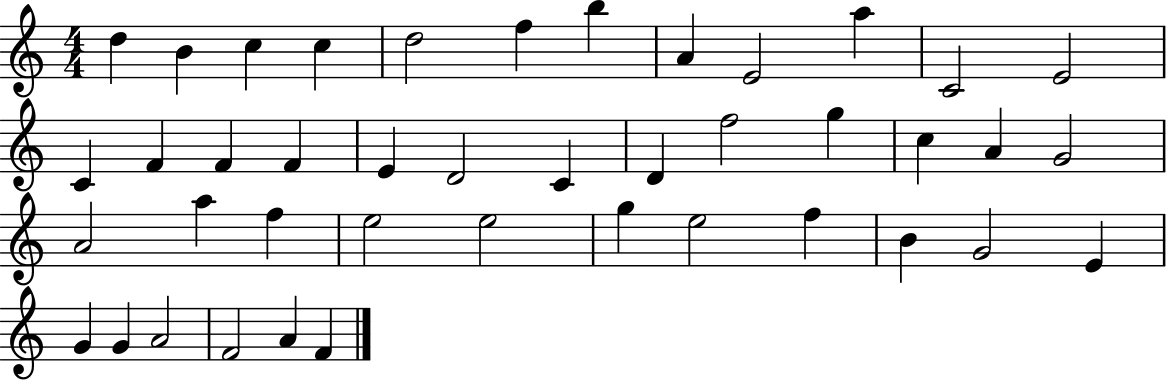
X:1
T:
M:4/4
L:1/8
K:C
d2 B2 c2 c2 | d4 f2 b2 | A2 E4 a2 | C4 E4 |
C2 F2 F2 F2 | E2 D4 C2 | D2 f4 g2 | c2 A2 G4 |
A4 a2 f2 | e4 e4 | g2 e4 f2 | B2 G4 E2 |
G2 G2 A4 | F4 A2 F2 |]